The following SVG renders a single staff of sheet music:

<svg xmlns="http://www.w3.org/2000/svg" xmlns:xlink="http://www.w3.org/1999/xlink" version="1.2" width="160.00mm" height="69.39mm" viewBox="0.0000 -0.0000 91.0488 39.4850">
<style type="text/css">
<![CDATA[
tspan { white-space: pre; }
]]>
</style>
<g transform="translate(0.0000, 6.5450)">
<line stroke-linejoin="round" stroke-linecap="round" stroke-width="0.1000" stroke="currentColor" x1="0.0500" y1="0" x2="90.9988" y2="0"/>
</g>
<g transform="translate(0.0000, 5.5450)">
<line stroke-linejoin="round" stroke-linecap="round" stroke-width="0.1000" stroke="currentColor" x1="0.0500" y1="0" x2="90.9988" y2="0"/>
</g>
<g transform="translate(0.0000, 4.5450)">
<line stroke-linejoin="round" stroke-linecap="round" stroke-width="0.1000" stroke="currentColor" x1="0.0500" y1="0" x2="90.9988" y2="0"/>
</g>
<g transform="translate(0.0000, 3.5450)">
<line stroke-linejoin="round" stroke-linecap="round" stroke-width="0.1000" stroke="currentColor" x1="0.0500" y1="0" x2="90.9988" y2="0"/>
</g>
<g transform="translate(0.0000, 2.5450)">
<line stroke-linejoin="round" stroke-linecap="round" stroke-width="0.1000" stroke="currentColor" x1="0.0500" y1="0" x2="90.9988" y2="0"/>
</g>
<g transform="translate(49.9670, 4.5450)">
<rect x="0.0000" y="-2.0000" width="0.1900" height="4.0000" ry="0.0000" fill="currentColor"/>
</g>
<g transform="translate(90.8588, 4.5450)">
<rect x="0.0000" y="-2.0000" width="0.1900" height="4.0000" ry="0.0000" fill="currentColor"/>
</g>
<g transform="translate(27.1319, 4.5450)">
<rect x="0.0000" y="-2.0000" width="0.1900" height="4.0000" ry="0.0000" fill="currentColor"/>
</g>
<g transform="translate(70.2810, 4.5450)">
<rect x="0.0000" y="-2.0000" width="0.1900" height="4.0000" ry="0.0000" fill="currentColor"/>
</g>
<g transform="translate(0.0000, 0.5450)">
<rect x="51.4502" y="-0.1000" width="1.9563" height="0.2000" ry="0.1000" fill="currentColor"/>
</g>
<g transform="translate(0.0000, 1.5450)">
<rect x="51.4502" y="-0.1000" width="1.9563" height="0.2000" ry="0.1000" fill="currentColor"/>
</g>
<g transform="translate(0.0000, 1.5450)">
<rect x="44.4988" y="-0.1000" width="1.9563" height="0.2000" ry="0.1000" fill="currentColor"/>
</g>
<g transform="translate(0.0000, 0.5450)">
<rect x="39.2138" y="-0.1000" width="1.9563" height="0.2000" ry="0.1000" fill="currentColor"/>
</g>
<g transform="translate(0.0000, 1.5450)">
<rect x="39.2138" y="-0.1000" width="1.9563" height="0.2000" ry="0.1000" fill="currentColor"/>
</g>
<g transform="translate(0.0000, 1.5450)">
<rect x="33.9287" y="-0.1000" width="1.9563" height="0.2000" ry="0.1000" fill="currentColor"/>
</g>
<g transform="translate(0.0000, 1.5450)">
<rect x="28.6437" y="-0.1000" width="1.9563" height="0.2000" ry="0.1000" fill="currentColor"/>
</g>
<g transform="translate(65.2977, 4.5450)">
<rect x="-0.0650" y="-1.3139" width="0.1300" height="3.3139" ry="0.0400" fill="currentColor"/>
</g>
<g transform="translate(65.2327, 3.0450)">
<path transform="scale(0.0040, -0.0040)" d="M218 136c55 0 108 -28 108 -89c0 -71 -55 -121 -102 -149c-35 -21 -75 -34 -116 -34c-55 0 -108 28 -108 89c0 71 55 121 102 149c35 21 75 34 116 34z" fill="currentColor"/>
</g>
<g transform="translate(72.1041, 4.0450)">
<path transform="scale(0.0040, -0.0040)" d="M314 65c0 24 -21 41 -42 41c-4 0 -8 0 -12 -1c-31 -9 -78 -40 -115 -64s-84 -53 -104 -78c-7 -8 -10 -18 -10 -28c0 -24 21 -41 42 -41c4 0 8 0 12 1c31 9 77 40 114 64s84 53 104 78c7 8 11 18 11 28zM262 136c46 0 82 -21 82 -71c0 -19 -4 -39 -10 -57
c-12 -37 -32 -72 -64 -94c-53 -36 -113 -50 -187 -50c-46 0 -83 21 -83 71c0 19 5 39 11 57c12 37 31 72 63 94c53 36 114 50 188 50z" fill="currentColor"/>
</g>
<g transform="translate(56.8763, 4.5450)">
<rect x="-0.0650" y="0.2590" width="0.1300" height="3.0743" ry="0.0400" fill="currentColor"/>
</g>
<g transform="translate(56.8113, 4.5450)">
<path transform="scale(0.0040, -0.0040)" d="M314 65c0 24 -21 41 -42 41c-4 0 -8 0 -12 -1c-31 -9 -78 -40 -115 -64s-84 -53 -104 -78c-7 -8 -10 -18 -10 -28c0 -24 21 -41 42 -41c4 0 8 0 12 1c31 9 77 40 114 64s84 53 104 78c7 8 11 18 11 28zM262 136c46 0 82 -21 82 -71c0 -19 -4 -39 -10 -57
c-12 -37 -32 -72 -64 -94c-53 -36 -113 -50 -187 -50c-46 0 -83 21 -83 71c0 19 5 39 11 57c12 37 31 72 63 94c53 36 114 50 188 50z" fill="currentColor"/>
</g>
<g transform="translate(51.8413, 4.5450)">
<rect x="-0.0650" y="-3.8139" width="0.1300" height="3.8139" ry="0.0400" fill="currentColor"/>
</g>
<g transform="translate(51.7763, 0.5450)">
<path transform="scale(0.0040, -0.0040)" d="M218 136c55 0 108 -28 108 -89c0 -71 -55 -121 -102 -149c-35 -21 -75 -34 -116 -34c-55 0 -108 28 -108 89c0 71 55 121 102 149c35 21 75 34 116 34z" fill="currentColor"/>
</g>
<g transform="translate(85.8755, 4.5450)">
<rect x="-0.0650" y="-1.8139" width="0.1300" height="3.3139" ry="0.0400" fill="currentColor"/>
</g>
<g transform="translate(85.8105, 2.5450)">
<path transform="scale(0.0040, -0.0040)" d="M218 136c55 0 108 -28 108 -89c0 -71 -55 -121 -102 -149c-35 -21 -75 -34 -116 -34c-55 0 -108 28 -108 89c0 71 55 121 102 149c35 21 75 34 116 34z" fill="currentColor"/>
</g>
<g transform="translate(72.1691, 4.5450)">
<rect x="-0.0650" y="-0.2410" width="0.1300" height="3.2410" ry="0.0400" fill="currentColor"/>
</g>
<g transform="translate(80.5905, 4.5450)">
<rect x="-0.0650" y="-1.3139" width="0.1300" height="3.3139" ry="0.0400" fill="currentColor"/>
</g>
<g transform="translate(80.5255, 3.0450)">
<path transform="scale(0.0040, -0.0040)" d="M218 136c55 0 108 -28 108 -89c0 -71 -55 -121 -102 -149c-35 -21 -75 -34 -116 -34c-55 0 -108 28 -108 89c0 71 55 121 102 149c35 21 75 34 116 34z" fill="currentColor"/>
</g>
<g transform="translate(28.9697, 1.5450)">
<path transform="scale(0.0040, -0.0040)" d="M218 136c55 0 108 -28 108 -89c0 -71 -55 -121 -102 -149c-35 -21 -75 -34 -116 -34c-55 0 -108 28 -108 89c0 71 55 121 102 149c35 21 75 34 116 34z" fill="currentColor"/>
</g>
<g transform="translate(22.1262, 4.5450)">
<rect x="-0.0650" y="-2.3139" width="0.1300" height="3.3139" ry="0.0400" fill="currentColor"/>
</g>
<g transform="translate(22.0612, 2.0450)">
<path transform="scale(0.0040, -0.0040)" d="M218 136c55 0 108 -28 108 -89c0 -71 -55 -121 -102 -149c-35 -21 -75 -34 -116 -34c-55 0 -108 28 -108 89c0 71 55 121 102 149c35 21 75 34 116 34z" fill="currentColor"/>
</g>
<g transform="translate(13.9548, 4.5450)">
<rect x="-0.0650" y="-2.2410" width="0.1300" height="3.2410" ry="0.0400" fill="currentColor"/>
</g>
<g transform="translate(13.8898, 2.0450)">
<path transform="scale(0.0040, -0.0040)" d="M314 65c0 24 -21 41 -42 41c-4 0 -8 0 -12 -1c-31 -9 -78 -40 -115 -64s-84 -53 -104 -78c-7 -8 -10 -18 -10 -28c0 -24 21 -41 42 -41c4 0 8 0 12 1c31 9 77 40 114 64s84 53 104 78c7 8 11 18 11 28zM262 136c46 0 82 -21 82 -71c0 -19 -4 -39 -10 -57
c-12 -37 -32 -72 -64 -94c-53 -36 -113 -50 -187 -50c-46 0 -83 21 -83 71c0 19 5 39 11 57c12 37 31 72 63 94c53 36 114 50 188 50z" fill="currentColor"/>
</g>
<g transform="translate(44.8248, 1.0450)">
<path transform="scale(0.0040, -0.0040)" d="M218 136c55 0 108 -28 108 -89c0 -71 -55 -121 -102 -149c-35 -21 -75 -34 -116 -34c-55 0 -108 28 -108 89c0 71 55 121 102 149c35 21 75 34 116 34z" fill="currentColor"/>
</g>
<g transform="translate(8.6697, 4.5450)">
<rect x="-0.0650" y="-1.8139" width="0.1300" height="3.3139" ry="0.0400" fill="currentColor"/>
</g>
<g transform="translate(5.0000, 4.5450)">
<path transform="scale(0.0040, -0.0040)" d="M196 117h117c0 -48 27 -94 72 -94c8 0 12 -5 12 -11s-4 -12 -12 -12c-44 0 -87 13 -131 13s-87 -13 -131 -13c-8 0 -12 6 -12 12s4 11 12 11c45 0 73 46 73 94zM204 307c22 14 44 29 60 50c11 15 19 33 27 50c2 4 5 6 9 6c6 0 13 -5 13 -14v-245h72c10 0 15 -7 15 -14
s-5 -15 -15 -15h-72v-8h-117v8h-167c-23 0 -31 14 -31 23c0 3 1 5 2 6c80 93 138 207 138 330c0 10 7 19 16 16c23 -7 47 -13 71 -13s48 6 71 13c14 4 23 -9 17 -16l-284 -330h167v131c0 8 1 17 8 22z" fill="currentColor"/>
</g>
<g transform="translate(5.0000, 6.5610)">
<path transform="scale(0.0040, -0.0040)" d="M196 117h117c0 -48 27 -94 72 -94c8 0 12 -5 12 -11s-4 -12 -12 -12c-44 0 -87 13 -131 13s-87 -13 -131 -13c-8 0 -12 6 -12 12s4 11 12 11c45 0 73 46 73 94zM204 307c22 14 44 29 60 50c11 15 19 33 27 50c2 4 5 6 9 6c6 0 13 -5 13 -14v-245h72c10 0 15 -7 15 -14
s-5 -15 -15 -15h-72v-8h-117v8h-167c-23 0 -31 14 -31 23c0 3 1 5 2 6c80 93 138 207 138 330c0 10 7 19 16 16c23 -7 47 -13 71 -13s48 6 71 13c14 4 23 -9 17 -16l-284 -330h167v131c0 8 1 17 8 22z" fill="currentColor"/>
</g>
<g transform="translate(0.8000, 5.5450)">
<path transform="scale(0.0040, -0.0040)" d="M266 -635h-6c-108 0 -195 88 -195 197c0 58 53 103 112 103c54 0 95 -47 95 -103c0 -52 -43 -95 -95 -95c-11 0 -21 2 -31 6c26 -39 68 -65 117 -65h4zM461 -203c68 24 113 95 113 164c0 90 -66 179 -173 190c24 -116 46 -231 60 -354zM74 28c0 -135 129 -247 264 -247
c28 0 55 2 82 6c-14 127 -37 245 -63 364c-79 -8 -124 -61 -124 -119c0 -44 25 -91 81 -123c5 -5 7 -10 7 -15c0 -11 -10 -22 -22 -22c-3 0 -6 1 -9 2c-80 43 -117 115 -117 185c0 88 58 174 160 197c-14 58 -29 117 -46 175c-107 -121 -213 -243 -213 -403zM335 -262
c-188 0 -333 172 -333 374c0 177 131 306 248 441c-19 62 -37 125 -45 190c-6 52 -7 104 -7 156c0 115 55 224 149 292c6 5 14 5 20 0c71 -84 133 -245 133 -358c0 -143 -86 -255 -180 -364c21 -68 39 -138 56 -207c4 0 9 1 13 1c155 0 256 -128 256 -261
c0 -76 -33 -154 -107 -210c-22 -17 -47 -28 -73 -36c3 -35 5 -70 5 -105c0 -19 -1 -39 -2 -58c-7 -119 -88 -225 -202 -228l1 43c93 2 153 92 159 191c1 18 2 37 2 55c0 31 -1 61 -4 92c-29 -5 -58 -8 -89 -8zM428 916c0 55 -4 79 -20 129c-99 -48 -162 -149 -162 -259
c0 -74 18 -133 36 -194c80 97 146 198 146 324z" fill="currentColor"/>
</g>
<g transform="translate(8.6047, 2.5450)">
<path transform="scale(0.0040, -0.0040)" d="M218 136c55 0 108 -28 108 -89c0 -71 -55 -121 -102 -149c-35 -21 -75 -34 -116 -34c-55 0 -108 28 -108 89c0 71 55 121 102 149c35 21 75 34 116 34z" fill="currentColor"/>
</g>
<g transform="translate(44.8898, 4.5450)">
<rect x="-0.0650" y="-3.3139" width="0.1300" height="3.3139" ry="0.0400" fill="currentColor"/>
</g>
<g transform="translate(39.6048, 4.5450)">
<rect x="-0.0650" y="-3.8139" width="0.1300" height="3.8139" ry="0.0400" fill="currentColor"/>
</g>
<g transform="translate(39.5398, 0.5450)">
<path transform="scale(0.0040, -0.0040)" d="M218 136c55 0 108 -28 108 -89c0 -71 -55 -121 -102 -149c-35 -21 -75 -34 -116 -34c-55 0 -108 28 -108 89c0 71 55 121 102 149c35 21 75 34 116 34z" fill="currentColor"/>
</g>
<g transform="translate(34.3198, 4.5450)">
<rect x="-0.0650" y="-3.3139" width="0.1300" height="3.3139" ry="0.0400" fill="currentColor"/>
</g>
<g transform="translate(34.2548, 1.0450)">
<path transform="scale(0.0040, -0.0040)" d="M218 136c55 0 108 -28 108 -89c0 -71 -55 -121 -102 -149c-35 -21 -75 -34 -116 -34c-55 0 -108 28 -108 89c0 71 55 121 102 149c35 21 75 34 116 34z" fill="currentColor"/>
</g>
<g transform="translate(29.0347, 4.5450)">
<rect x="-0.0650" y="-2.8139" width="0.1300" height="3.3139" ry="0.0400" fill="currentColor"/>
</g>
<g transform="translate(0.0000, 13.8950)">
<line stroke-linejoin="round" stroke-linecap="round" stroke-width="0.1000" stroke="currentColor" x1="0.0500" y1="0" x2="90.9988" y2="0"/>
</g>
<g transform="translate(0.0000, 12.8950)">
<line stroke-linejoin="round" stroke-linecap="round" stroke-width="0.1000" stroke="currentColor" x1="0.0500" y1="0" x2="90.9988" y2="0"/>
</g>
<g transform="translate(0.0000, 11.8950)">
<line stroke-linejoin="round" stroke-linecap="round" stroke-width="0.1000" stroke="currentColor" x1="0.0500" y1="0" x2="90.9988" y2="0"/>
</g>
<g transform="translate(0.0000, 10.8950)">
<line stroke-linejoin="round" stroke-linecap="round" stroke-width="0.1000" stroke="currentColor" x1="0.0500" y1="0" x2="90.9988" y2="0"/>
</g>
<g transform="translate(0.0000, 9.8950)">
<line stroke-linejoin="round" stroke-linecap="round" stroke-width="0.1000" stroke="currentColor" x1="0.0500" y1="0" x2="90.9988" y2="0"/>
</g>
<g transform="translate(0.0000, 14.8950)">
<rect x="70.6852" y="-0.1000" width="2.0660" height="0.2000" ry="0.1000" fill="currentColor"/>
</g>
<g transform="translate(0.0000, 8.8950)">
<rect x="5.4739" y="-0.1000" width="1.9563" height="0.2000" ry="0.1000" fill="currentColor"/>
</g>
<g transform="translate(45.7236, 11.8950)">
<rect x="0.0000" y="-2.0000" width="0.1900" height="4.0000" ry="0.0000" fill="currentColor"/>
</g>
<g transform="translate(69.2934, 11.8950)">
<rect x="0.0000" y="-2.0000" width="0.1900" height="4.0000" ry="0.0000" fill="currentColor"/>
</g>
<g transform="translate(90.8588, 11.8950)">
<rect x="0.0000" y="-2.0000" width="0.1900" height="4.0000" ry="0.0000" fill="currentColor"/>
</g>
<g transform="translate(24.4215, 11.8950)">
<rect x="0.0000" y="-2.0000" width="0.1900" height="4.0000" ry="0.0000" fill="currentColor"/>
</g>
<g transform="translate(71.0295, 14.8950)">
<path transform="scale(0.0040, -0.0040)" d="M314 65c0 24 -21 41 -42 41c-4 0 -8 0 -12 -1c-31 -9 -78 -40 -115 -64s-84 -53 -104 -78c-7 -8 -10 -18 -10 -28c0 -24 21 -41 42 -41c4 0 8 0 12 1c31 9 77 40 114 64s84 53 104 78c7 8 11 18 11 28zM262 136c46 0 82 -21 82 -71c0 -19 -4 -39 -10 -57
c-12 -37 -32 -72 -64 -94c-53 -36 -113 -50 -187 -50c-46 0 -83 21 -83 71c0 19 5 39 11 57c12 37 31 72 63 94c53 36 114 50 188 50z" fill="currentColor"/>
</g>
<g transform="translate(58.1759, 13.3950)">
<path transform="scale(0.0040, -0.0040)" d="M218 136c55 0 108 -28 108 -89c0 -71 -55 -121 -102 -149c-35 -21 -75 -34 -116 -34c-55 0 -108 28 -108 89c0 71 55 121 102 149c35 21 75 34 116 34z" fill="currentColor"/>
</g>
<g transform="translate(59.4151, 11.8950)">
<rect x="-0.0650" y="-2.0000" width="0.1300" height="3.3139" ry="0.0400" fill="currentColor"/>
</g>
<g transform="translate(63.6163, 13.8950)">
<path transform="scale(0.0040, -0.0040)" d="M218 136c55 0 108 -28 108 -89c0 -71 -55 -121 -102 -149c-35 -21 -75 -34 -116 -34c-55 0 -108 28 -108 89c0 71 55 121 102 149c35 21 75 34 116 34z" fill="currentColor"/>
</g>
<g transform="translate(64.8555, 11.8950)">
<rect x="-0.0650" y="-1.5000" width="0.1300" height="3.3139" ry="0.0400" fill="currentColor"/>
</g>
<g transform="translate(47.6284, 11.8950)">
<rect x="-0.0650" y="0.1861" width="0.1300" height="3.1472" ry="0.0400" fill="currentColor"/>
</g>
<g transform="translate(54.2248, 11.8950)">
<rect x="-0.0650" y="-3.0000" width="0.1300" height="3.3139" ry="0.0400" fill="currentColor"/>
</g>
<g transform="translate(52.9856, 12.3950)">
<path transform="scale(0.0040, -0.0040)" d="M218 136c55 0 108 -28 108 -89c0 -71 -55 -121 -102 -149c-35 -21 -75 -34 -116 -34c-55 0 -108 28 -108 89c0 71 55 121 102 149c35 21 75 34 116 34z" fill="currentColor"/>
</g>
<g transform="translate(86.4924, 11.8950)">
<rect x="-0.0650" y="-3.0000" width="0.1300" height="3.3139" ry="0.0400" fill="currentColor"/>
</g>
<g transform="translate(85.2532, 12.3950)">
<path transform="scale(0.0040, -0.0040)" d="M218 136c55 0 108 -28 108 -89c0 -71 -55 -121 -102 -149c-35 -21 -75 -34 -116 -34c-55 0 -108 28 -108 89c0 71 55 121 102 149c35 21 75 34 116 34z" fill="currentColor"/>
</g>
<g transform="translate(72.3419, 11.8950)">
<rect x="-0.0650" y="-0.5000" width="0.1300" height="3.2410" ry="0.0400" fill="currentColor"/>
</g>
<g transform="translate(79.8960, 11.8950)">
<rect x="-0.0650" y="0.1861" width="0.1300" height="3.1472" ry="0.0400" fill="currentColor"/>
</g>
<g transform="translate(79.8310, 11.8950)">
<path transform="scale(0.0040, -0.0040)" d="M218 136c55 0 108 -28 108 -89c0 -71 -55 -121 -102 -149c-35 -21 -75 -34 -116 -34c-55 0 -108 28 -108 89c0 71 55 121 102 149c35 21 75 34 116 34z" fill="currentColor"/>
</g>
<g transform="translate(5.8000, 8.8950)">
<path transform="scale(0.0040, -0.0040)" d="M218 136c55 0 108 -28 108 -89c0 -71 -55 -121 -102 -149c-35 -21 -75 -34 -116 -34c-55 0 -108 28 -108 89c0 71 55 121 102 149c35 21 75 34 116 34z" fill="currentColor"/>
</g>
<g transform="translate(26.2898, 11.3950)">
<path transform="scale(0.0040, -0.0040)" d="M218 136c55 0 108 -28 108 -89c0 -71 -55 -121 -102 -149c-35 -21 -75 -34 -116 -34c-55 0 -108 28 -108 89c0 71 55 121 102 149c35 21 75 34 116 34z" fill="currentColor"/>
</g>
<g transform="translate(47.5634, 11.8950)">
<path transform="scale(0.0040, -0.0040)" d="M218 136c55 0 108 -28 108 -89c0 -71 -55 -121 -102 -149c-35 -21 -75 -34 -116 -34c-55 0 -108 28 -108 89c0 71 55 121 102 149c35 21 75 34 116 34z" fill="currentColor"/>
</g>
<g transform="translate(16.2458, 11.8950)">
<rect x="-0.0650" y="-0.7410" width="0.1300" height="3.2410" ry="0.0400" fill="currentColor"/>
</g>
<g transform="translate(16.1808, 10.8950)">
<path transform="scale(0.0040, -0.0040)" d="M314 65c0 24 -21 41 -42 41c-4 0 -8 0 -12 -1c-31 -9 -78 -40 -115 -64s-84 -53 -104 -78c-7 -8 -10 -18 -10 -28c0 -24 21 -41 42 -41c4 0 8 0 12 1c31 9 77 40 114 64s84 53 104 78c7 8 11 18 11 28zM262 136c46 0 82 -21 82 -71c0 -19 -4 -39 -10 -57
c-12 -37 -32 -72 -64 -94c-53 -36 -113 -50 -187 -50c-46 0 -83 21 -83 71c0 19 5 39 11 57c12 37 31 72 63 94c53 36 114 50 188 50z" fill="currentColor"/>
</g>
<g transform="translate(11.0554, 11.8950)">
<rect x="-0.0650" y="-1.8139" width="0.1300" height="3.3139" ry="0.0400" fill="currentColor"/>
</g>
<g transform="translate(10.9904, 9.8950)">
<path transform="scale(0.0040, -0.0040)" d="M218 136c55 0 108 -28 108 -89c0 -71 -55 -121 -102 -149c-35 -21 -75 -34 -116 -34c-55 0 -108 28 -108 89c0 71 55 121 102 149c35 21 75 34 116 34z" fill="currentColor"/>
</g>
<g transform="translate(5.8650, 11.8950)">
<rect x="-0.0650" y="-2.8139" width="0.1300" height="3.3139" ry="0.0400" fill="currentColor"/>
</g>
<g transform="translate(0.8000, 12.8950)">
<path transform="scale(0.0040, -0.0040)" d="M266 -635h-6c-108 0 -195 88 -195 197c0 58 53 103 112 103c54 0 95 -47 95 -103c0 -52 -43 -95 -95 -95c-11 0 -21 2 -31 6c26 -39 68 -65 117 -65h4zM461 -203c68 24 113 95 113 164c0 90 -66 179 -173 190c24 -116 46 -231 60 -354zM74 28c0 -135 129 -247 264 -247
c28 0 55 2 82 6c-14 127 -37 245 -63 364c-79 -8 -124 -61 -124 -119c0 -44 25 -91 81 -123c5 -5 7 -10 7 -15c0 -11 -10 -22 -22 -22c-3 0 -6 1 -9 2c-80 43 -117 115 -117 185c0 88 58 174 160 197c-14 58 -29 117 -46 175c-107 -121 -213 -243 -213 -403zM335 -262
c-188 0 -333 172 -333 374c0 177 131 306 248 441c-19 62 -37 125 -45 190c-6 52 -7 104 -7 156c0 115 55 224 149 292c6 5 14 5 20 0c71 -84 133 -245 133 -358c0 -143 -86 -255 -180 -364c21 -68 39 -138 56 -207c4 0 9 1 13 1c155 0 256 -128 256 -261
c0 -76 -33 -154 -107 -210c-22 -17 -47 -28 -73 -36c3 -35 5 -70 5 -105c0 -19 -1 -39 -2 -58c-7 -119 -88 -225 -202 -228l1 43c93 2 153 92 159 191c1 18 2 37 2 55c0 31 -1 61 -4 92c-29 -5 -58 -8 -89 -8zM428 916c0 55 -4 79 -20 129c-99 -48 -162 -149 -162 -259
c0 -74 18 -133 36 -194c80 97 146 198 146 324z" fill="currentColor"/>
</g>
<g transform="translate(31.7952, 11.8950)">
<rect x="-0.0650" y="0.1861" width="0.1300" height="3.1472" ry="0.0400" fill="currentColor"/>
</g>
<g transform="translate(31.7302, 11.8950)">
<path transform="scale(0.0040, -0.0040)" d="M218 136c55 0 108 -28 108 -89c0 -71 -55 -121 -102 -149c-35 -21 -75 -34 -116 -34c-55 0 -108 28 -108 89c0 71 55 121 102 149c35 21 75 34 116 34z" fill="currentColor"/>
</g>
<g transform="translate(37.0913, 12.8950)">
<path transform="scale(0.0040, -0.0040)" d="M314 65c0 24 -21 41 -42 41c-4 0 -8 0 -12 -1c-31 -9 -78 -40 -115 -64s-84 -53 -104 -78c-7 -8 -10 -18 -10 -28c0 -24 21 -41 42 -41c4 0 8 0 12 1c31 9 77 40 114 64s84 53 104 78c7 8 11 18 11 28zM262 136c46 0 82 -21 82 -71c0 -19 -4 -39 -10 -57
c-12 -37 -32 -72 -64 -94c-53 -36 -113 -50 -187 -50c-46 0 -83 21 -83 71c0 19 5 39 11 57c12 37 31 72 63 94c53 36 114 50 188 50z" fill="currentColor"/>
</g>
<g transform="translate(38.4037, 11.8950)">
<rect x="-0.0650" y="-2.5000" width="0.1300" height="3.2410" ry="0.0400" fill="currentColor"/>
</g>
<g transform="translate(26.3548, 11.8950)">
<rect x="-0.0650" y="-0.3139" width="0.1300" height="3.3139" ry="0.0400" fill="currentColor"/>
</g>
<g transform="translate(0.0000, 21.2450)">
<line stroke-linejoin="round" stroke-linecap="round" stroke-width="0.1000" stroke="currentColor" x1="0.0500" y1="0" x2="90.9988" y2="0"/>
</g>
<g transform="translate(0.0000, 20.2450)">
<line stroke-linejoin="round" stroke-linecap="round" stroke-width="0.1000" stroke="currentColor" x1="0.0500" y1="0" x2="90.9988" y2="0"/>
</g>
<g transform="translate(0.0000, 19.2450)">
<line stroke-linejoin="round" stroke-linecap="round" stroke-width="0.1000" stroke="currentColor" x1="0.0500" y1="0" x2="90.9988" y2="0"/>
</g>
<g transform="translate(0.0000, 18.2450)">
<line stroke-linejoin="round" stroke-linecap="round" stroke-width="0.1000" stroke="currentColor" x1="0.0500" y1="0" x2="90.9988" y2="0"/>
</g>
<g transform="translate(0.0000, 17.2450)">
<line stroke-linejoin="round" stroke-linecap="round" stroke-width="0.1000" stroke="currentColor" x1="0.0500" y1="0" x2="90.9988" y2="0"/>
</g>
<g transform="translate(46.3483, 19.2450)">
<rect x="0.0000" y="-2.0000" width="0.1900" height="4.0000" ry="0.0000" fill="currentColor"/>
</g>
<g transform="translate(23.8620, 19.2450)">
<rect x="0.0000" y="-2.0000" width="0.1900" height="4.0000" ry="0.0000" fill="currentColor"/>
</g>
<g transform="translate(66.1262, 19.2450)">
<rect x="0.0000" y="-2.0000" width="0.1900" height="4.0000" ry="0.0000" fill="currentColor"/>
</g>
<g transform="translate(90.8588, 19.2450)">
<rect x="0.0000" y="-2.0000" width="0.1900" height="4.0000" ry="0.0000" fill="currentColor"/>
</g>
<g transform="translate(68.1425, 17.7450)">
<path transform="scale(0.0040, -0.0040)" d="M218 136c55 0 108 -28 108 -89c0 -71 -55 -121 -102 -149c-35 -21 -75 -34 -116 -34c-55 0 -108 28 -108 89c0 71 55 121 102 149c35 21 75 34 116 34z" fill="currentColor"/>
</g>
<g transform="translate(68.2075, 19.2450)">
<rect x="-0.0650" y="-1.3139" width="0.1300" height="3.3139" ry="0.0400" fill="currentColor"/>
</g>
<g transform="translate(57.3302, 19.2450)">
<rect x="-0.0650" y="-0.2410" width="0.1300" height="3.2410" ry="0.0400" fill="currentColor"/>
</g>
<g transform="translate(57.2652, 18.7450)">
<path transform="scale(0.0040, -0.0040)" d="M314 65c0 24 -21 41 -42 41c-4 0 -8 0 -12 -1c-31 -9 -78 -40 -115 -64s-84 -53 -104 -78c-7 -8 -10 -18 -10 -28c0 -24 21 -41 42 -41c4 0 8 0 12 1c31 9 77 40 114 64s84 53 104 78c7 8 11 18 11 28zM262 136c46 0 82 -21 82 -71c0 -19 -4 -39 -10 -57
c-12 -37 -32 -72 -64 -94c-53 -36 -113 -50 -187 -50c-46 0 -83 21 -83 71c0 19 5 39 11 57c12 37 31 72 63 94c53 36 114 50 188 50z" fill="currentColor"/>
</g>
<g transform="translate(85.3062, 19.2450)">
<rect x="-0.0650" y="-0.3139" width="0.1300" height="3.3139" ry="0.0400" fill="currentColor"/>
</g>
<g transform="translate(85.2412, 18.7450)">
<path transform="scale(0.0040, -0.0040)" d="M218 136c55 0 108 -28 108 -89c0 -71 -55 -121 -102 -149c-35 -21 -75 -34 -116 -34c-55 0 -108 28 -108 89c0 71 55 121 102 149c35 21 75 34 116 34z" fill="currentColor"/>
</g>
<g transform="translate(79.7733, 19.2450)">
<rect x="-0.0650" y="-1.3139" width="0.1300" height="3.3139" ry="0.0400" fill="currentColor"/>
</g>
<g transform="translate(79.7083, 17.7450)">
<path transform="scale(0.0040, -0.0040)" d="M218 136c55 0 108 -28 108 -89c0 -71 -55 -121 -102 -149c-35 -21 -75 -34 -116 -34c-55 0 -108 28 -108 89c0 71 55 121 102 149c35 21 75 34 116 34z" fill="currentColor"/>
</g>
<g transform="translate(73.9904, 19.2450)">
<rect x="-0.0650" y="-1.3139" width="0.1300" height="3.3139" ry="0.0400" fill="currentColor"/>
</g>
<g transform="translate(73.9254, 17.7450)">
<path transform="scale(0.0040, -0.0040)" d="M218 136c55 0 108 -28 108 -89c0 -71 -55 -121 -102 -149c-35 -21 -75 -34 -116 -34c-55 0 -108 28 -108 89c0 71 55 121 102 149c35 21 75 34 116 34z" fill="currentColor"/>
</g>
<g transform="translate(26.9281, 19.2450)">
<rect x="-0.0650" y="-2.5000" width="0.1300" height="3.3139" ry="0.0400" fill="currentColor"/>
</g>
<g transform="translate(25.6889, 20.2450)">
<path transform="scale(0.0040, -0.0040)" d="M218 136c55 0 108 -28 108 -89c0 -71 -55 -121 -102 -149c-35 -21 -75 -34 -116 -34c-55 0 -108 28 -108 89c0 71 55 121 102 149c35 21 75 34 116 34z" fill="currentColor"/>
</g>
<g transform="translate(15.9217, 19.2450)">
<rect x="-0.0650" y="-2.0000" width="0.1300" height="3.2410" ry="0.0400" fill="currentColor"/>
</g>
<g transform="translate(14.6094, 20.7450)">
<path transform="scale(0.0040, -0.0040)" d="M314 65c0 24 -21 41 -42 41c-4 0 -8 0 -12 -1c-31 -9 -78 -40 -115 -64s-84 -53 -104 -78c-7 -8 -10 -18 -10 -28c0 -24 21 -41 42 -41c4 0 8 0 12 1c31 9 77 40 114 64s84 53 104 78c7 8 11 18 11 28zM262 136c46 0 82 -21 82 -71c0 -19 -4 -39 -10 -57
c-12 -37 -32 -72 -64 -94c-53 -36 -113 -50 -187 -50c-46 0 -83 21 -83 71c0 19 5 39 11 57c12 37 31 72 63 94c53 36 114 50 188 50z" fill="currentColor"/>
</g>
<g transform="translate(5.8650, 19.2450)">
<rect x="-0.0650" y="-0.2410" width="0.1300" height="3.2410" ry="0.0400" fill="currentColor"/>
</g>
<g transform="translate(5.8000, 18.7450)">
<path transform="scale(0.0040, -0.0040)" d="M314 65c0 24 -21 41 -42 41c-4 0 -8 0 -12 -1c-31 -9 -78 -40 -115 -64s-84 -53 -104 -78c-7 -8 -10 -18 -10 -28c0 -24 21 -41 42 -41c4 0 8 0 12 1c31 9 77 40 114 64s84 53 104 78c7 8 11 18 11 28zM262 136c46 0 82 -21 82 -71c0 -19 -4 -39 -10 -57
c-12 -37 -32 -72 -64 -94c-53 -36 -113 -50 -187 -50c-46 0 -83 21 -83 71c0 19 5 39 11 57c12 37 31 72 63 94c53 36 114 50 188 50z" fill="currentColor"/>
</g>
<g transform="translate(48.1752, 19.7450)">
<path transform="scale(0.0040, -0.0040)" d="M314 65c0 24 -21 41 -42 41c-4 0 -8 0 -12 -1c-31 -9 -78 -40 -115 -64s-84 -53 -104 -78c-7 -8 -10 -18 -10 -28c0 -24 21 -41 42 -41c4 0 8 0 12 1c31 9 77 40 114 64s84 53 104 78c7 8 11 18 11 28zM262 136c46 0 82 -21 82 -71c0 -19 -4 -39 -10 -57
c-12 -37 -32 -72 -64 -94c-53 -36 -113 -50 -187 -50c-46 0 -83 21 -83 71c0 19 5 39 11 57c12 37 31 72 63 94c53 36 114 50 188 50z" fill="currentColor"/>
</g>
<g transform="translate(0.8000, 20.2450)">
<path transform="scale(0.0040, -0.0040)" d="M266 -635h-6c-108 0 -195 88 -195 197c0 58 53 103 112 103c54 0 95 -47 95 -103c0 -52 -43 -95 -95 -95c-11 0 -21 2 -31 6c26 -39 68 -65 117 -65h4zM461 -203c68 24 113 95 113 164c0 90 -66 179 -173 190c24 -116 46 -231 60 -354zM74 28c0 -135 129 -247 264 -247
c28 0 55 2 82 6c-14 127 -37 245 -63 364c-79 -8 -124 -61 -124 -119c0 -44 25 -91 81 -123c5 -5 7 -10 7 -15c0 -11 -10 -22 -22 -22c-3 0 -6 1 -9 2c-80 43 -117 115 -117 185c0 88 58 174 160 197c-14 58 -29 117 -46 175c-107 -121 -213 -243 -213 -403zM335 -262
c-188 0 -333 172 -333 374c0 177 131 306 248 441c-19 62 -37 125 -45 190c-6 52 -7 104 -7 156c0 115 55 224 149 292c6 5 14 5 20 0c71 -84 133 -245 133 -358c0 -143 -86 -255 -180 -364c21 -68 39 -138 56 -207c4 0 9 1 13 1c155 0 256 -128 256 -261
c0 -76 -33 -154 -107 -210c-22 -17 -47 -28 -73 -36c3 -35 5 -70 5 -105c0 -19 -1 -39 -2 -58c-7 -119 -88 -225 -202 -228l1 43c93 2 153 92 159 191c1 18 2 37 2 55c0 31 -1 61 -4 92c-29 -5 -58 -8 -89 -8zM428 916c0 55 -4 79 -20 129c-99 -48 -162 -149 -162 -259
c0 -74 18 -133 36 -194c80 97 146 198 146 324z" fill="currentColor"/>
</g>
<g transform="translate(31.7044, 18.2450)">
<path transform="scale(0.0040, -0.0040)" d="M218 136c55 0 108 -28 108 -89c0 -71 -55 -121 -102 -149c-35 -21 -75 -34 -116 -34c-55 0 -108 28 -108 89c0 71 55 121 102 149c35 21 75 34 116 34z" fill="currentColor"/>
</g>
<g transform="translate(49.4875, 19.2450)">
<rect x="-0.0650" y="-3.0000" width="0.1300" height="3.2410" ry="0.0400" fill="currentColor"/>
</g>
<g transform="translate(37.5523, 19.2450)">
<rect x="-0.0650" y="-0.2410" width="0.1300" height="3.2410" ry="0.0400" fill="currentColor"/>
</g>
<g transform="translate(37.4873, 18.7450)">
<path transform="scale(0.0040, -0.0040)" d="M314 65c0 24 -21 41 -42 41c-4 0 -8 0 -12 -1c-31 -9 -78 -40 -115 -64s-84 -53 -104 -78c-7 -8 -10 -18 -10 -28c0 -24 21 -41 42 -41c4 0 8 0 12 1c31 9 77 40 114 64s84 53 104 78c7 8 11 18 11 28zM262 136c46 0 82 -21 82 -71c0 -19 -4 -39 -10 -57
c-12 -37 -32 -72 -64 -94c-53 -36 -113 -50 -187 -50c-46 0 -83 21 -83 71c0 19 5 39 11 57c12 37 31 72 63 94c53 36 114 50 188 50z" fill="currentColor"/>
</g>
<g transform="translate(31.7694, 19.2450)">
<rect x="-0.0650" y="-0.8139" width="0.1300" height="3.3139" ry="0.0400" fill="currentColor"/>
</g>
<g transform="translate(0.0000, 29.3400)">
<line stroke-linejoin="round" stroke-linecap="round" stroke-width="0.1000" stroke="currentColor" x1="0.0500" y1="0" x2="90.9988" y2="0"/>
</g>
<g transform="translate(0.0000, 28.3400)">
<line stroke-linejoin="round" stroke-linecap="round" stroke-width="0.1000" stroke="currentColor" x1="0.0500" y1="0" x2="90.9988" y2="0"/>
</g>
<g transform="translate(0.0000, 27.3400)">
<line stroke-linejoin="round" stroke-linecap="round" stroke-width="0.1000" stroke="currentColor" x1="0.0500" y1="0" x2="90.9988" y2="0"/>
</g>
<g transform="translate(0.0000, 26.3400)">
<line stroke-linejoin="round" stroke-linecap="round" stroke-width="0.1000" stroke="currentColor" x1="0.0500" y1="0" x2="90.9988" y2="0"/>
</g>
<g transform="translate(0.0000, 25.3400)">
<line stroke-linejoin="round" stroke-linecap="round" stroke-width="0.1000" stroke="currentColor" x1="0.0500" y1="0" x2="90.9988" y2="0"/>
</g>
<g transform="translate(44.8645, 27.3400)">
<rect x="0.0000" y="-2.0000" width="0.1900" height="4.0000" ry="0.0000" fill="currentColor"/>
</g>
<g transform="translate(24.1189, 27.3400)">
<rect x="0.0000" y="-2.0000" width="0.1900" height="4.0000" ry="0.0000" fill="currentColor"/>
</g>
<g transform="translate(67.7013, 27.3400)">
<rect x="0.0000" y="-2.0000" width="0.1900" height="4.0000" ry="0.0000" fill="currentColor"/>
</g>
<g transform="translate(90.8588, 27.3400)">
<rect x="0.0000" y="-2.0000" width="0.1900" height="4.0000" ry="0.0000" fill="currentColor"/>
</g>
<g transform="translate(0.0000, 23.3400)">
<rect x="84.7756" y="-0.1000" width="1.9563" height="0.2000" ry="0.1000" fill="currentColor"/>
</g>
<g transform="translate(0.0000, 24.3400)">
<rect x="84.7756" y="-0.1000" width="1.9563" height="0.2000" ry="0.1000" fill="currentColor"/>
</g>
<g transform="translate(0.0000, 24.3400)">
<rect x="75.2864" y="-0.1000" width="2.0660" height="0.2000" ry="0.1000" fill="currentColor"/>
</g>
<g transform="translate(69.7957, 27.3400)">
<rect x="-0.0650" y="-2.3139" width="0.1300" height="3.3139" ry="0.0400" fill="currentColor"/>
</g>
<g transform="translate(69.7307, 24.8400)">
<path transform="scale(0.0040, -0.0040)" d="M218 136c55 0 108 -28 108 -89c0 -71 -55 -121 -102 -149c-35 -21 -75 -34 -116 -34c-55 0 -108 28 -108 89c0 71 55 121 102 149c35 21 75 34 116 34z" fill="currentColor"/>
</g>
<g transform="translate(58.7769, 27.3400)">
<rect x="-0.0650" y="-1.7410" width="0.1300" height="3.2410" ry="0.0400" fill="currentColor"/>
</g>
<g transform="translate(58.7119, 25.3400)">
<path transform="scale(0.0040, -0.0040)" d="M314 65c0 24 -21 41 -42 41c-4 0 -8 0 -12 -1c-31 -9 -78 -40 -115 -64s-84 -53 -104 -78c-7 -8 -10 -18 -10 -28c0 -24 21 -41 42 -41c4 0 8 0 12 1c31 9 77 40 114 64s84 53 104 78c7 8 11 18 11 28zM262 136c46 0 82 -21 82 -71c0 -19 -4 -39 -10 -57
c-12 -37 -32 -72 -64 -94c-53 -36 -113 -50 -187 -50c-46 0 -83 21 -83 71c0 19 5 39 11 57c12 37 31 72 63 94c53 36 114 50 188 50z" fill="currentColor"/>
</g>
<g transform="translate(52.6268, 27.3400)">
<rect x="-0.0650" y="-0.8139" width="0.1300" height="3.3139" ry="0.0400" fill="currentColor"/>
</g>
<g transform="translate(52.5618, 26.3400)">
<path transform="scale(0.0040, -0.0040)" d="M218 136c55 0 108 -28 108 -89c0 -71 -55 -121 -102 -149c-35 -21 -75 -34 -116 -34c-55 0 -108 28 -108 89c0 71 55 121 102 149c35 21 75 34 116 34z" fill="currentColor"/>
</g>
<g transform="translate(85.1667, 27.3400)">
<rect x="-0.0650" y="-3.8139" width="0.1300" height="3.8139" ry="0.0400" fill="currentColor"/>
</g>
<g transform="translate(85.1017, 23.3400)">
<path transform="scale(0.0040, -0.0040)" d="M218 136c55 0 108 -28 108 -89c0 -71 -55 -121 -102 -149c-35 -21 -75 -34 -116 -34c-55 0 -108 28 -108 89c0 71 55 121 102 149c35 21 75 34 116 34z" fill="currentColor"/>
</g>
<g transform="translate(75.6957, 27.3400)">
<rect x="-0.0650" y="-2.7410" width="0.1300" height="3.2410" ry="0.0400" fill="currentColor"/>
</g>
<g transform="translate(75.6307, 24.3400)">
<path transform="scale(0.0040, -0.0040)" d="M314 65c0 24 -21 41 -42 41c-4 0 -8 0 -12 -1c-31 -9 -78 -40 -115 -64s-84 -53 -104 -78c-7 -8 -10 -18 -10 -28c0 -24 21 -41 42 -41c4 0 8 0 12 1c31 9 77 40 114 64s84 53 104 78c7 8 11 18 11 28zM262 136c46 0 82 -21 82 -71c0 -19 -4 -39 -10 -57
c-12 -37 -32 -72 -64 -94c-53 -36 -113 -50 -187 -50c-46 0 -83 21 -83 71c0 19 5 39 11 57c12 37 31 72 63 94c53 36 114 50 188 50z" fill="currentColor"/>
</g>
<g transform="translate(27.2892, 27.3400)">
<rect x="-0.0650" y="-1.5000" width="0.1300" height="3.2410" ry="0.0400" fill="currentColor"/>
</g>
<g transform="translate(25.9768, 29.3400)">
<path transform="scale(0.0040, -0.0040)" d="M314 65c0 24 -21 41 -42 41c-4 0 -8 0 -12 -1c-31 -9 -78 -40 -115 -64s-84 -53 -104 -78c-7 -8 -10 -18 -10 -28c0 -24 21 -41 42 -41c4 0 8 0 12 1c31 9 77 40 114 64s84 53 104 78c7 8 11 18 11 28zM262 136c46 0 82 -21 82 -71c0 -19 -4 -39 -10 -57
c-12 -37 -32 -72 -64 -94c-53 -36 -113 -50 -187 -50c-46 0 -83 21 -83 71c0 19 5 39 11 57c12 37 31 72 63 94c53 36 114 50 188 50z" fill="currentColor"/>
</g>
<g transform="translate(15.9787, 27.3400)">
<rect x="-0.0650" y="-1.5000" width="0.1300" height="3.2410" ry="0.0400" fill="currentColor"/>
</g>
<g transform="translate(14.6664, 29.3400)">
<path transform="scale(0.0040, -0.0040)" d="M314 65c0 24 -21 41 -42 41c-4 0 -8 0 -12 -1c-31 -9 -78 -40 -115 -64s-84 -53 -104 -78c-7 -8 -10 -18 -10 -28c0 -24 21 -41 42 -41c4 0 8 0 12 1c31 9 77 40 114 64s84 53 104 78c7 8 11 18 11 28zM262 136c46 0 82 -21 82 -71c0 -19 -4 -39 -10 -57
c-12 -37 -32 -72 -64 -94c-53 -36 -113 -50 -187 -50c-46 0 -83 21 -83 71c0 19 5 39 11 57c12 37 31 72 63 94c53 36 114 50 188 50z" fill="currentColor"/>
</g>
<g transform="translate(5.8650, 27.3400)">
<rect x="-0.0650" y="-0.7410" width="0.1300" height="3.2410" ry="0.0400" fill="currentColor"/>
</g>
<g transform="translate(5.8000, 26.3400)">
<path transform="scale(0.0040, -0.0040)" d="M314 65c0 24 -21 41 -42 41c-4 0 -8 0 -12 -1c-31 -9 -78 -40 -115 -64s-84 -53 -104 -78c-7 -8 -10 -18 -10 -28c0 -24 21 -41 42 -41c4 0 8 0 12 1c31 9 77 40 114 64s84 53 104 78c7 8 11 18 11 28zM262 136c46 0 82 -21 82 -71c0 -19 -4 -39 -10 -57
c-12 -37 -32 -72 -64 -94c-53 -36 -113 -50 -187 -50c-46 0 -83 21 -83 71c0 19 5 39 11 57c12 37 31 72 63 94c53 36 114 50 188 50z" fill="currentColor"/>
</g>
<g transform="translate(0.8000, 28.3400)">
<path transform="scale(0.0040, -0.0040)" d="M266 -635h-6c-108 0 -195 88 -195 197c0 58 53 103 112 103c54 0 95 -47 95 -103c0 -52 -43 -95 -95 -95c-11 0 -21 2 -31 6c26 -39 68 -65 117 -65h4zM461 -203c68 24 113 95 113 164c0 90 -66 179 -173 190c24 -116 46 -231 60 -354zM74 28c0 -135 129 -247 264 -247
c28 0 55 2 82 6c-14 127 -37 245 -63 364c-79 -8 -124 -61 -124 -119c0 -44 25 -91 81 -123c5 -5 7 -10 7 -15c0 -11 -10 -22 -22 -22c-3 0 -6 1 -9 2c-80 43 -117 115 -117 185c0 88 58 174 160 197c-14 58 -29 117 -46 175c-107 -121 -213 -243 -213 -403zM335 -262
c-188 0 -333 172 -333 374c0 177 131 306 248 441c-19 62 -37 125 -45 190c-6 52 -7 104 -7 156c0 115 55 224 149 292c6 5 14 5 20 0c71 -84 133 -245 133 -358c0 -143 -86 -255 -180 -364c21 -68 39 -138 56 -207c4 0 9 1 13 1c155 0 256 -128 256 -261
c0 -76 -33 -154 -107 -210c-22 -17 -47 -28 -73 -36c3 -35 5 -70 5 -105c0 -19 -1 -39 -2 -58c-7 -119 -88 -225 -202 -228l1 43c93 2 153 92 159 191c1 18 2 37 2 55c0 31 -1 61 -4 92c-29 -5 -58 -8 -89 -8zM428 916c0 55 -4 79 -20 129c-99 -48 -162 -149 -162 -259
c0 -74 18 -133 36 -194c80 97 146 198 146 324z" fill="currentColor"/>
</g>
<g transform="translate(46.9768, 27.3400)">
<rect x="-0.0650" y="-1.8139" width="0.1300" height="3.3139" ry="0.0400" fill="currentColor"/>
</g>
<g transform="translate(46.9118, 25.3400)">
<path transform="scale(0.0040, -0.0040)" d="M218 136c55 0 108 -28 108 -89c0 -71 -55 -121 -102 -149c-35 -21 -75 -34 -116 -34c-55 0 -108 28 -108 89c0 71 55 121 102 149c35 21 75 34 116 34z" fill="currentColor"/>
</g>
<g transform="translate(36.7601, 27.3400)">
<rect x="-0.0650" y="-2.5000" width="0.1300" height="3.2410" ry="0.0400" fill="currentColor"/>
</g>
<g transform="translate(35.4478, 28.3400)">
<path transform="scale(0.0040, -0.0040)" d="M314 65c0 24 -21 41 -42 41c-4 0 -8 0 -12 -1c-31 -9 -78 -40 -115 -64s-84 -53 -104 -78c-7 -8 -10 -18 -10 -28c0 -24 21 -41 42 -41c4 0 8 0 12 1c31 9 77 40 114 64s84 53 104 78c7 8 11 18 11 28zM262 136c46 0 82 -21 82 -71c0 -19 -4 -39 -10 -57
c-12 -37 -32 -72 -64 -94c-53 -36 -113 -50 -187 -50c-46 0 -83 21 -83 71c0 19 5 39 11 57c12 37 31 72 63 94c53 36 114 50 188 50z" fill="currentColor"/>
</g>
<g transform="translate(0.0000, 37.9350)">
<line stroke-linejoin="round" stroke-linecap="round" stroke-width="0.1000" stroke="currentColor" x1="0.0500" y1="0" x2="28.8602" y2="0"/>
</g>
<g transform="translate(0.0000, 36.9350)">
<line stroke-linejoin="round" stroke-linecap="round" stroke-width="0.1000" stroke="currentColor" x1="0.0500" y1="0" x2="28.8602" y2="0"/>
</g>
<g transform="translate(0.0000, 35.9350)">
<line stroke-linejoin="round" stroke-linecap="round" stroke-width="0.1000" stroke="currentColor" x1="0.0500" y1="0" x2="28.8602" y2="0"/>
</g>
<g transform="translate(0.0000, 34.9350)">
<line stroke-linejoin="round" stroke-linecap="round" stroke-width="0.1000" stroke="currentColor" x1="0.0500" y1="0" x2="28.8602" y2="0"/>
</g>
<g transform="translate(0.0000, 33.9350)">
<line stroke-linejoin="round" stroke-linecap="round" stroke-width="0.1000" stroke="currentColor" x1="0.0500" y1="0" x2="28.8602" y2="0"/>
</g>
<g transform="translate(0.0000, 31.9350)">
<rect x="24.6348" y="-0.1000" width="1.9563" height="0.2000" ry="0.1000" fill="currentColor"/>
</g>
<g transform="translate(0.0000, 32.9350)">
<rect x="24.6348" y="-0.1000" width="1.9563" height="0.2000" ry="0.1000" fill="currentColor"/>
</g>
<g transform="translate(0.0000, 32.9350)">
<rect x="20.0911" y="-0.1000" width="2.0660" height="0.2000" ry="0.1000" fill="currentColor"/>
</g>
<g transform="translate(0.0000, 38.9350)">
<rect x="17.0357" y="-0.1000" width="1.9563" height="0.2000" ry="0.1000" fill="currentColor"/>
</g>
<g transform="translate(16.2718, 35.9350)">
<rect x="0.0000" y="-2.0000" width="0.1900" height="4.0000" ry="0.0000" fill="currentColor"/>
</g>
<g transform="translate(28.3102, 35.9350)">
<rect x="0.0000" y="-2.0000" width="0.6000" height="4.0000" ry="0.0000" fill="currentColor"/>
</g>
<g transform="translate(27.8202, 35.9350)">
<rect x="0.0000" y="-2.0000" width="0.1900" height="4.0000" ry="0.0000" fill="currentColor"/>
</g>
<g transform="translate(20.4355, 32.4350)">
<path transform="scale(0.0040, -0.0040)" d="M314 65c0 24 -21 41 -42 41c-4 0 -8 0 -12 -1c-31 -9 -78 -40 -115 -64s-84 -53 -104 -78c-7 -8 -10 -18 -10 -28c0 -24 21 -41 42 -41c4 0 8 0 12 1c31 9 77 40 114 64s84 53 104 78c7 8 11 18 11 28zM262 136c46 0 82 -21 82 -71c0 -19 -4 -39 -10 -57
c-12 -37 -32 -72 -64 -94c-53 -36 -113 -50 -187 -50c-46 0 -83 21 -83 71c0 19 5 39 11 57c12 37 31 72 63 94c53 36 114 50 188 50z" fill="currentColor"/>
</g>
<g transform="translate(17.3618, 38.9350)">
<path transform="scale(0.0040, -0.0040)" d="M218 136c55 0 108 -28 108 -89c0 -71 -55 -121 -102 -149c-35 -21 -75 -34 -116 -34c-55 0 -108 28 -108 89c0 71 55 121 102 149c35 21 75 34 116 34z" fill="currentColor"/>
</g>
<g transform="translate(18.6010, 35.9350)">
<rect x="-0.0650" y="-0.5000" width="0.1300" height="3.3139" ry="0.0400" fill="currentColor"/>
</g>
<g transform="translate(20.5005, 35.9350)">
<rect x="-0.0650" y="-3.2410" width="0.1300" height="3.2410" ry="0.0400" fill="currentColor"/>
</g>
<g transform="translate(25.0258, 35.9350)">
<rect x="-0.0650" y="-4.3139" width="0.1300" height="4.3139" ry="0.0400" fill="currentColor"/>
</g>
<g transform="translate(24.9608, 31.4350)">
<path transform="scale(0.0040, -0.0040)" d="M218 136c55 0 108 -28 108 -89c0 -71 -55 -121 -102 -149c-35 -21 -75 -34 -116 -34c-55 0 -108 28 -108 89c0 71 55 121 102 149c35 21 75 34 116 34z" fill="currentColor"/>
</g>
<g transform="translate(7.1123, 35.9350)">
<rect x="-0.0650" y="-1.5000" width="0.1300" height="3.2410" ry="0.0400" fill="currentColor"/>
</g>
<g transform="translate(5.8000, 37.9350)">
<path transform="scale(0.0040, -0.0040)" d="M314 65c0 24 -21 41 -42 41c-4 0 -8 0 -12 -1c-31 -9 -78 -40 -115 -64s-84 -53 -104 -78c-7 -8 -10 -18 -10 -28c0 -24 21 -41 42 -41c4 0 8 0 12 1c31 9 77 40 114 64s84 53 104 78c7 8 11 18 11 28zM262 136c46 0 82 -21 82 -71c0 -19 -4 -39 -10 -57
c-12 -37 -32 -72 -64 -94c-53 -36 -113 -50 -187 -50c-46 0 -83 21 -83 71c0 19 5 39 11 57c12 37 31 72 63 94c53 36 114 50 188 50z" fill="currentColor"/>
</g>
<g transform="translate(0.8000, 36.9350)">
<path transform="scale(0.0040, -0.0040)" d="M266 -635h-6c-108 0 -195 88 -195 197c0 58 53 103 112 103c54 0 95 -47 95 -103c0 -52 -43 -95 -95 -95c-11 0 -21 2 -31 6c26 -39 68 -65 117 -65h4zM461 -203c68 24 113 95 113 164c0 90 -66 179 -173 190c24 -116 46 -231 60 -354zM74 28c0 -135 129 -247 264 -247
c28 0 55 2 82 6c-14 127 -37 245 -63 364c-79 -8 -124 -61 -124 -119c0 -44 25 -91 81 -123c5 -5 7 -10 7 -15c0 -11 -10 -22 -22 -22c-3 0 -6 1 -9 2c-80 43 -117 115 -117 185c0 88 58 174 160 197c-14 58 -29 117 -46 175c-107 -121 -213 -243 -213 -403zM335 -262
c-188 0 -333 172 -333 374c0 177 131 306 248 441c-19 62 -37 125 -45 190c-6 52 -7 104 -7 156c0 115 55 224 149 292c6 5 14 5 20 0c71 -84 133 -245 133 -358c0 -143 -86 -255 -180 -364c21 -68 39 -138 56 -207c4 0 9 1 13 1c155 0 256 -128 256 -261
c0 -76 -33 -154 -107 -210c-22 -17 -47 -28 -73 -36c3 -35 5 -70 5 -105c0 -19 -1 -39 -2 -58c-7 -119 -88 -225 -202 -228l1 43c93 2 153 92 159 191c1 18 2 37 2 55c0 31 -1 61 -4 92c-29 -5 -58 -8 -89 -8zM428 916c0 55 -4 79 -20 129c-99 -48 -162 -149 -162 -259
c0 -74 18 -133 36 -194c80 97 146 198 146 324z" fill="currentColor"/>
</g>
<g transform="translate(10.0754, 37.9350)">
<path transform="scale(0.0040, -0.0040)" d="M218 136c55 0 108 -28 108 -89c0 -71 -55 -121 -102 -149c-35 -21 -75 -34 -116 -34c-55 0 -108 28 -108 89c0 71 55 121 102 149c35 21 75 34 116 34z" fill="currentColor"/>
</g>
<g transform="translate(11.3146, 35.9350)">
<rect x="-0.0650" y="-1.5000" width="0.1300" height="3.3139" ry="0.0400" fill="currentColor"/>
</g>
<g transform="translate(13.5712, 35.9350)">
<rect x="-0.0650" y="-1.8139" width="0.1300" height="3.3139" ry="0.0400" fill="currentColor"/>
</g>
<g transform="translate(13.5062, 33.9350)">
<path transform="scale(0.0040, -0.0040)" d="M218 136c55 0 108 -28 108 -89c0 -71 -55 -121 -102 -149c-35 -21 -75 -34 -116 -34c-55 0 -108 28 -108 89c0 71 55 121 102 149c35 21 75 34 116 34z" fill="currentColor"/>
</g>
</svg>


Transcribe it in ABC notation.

X:1
T:
M:4/4
L:1/8
K:C
f2 g4 g2 | a2 b2 c'2 b2 | c'2 B4 e2 | c4 e2 f2 |
a2 f2 d4 | c2 B2 G4 | B2 A2 F2 E2 | C4 B2 A2 |
c4 F4 | G2 d2 c4 | A4 c4 | e2 e2 e2 c2 |
d4 E4 | E4 G4 | f2 d2 f4 | g2 a4 c'2 |
E4 E2 f2 | C2 b4 d'2 |]